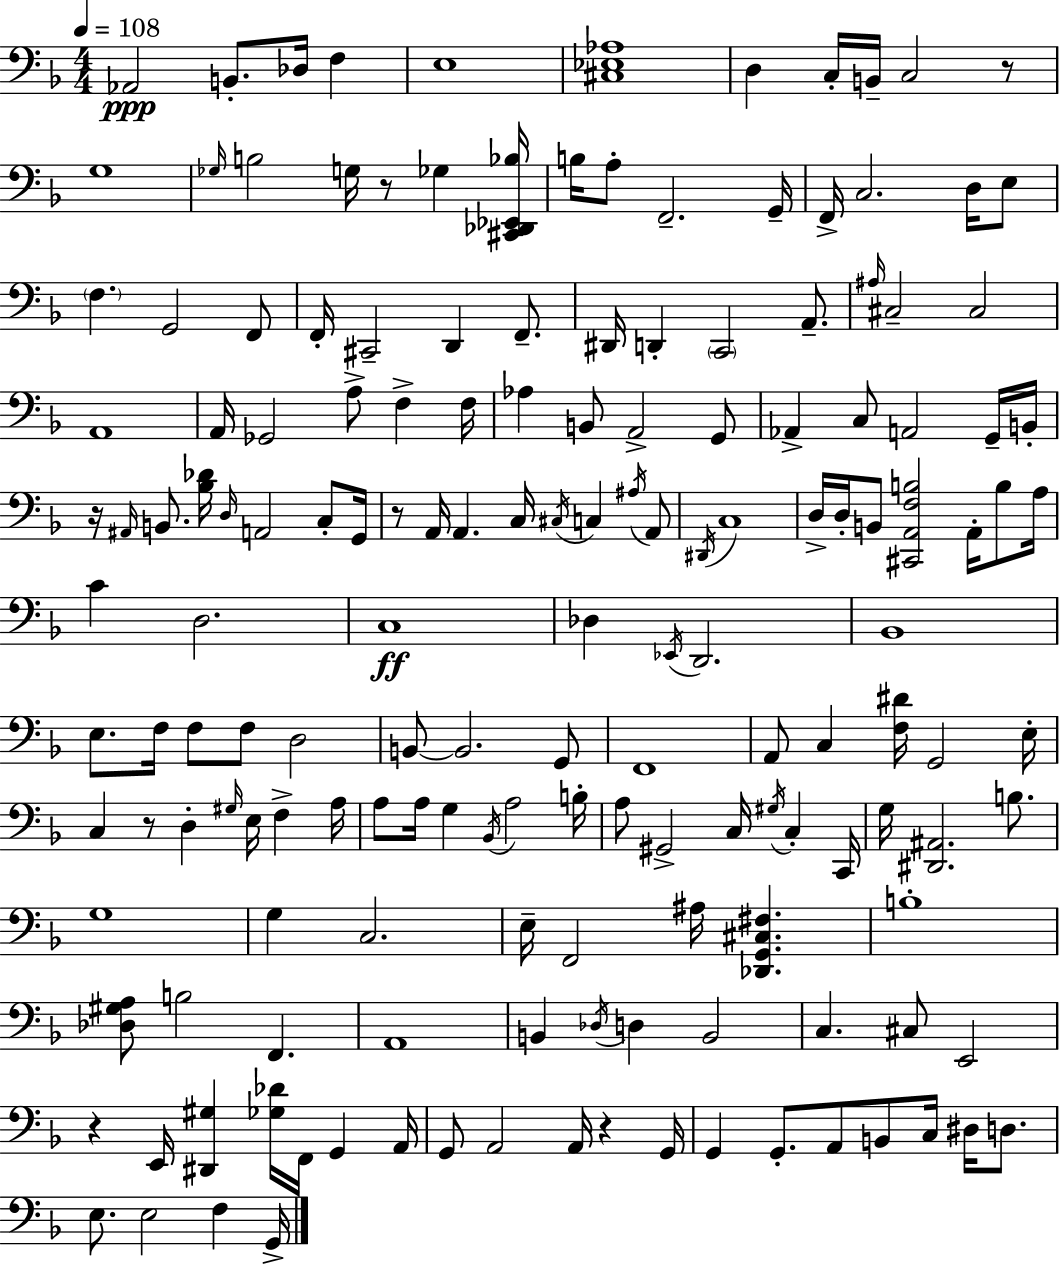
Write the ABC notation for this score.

X:1
T:
M:4/4
L:1/8
Q:1/4=108
K:F clef=bass
!ppp!_A,,4 .=B,,3/2 _D,/2 F,2 | E,8 | [^C,_E,_A,]8 | D,2 .C,/2 !tenuto!=B,,/2 C,4 z |
G,8 | {_G,/2} =B,4 =G,/2 z _G,2 [^C,,_D,,_E,,_B,]/2 | =B,/2 .A, !tenuto!F,,6 !tenuto!G,,/2 | !accent!F,,/2 C,6 D,/2 E, |
F,3 G,,4 F,, | .F,,/2 !tenuto!^C,,4 D,,2 !tenuto!F,,3/2 | ^D,,/2 .=D,,2 C,,4 !tenuto!A,,3/2 | {^A,/2} !tenuto!^C,4 ^C,4 |
A,,8 | A,,/2 _G,,4 !accent!A, !accent!F,2 F,/2 | _A,2 =B,, !accent!=A,,4 G,, | !accent!_A,,2 C, =A,,4 !tenuto!G,,/2 .=B,,/2 |
z/2 {^A,,/2} =B,,3/2 [_B,_D]/2 {=D,/2} =A,,4 .C, G,,/2 | z A,,/2 A,,3 C,/2 {/^C,/2} =C,2 {/^A,/2} =A,, | {/^D,,/2} C,8 | !accent!D,/2 .D,/2 =B,, [^C,,A,,F,=B,]4 .A,,/2 =B, A,/2 |
C2 D,6 | !ff!C,8 | _D,2 {/_E,,/2} =D,,6 | B,,8 |
E,3/2 F,/2 F, F, D,4 | =B,,- =B,,6 G,, | F,,8 | A,, C,2 [F,^D]/2 G,,4 .E,/2 |
C,2 z .D,2 {^G,/2} E,/2 !accent!F,2 A,/2 | A, A,/2 G,2 {/B,,/2} A,4 .=B,/2 | A, !accent!^G,,4 C,/2 {/^G,/2} .C,2 C,,/2 | G,/2 [^D,,^A,,]6 =B,3/2 |
G,8 | G,2 C,6 | !tenuto!E,/2 F,,4 ^A,/2 [_D,,G,,^C,^F,]3 | .=B,8 |
[_D,^G,A,] =B,4 F,,3 | A,,8 | =B,,2 {/_D,/2} =D,2 =B,,4 | C,3 ^C, E,,4 |
z2 E,,/2 [^D,,^G,]2 [_G,_D]/2 F,,/2 =G,,2 A,,/2 | G,, A,,4 A,,/2 z2 G,,/2 | G,,2 .G,,3/2 A,, =B,, C,/2 ^D,/2 =D,3/2 | E,3/2 E,4 F,2 !accent!G,,/2 |]